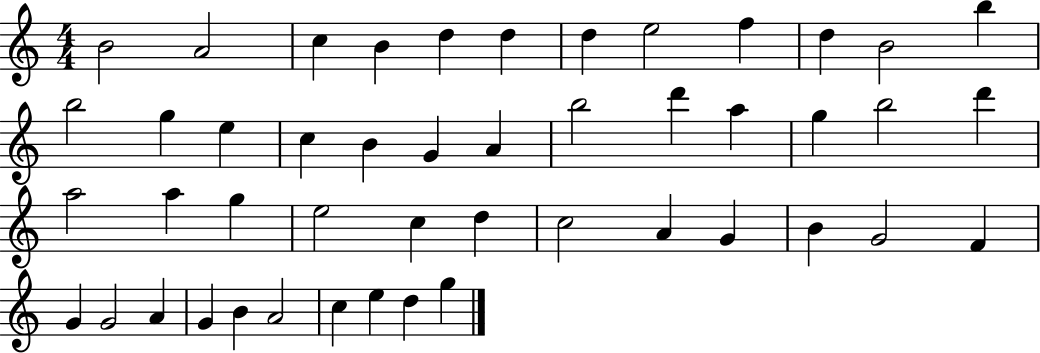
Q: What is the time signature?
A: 4/4